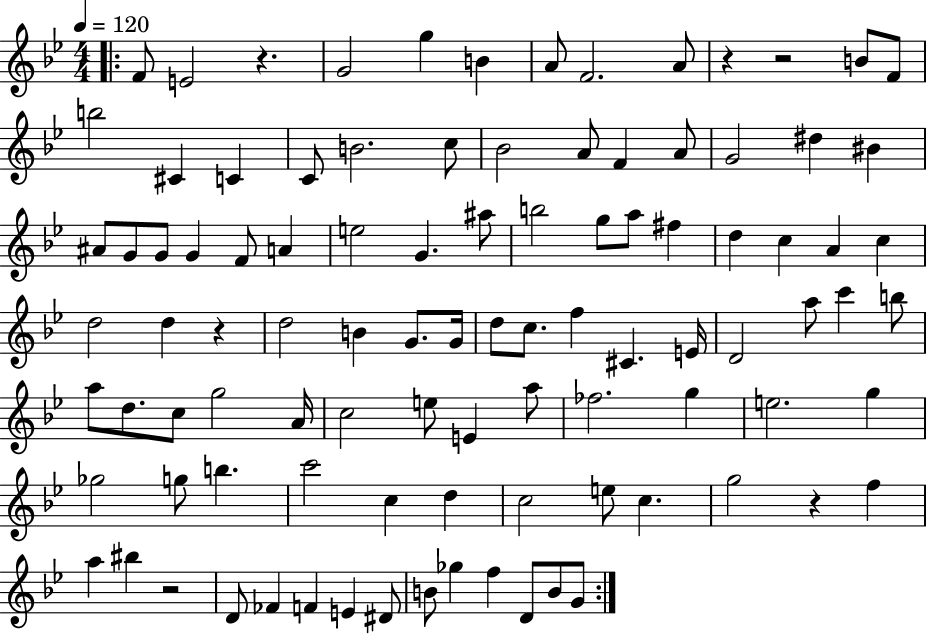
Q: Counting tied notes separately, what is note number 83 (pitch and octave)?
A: Fb4